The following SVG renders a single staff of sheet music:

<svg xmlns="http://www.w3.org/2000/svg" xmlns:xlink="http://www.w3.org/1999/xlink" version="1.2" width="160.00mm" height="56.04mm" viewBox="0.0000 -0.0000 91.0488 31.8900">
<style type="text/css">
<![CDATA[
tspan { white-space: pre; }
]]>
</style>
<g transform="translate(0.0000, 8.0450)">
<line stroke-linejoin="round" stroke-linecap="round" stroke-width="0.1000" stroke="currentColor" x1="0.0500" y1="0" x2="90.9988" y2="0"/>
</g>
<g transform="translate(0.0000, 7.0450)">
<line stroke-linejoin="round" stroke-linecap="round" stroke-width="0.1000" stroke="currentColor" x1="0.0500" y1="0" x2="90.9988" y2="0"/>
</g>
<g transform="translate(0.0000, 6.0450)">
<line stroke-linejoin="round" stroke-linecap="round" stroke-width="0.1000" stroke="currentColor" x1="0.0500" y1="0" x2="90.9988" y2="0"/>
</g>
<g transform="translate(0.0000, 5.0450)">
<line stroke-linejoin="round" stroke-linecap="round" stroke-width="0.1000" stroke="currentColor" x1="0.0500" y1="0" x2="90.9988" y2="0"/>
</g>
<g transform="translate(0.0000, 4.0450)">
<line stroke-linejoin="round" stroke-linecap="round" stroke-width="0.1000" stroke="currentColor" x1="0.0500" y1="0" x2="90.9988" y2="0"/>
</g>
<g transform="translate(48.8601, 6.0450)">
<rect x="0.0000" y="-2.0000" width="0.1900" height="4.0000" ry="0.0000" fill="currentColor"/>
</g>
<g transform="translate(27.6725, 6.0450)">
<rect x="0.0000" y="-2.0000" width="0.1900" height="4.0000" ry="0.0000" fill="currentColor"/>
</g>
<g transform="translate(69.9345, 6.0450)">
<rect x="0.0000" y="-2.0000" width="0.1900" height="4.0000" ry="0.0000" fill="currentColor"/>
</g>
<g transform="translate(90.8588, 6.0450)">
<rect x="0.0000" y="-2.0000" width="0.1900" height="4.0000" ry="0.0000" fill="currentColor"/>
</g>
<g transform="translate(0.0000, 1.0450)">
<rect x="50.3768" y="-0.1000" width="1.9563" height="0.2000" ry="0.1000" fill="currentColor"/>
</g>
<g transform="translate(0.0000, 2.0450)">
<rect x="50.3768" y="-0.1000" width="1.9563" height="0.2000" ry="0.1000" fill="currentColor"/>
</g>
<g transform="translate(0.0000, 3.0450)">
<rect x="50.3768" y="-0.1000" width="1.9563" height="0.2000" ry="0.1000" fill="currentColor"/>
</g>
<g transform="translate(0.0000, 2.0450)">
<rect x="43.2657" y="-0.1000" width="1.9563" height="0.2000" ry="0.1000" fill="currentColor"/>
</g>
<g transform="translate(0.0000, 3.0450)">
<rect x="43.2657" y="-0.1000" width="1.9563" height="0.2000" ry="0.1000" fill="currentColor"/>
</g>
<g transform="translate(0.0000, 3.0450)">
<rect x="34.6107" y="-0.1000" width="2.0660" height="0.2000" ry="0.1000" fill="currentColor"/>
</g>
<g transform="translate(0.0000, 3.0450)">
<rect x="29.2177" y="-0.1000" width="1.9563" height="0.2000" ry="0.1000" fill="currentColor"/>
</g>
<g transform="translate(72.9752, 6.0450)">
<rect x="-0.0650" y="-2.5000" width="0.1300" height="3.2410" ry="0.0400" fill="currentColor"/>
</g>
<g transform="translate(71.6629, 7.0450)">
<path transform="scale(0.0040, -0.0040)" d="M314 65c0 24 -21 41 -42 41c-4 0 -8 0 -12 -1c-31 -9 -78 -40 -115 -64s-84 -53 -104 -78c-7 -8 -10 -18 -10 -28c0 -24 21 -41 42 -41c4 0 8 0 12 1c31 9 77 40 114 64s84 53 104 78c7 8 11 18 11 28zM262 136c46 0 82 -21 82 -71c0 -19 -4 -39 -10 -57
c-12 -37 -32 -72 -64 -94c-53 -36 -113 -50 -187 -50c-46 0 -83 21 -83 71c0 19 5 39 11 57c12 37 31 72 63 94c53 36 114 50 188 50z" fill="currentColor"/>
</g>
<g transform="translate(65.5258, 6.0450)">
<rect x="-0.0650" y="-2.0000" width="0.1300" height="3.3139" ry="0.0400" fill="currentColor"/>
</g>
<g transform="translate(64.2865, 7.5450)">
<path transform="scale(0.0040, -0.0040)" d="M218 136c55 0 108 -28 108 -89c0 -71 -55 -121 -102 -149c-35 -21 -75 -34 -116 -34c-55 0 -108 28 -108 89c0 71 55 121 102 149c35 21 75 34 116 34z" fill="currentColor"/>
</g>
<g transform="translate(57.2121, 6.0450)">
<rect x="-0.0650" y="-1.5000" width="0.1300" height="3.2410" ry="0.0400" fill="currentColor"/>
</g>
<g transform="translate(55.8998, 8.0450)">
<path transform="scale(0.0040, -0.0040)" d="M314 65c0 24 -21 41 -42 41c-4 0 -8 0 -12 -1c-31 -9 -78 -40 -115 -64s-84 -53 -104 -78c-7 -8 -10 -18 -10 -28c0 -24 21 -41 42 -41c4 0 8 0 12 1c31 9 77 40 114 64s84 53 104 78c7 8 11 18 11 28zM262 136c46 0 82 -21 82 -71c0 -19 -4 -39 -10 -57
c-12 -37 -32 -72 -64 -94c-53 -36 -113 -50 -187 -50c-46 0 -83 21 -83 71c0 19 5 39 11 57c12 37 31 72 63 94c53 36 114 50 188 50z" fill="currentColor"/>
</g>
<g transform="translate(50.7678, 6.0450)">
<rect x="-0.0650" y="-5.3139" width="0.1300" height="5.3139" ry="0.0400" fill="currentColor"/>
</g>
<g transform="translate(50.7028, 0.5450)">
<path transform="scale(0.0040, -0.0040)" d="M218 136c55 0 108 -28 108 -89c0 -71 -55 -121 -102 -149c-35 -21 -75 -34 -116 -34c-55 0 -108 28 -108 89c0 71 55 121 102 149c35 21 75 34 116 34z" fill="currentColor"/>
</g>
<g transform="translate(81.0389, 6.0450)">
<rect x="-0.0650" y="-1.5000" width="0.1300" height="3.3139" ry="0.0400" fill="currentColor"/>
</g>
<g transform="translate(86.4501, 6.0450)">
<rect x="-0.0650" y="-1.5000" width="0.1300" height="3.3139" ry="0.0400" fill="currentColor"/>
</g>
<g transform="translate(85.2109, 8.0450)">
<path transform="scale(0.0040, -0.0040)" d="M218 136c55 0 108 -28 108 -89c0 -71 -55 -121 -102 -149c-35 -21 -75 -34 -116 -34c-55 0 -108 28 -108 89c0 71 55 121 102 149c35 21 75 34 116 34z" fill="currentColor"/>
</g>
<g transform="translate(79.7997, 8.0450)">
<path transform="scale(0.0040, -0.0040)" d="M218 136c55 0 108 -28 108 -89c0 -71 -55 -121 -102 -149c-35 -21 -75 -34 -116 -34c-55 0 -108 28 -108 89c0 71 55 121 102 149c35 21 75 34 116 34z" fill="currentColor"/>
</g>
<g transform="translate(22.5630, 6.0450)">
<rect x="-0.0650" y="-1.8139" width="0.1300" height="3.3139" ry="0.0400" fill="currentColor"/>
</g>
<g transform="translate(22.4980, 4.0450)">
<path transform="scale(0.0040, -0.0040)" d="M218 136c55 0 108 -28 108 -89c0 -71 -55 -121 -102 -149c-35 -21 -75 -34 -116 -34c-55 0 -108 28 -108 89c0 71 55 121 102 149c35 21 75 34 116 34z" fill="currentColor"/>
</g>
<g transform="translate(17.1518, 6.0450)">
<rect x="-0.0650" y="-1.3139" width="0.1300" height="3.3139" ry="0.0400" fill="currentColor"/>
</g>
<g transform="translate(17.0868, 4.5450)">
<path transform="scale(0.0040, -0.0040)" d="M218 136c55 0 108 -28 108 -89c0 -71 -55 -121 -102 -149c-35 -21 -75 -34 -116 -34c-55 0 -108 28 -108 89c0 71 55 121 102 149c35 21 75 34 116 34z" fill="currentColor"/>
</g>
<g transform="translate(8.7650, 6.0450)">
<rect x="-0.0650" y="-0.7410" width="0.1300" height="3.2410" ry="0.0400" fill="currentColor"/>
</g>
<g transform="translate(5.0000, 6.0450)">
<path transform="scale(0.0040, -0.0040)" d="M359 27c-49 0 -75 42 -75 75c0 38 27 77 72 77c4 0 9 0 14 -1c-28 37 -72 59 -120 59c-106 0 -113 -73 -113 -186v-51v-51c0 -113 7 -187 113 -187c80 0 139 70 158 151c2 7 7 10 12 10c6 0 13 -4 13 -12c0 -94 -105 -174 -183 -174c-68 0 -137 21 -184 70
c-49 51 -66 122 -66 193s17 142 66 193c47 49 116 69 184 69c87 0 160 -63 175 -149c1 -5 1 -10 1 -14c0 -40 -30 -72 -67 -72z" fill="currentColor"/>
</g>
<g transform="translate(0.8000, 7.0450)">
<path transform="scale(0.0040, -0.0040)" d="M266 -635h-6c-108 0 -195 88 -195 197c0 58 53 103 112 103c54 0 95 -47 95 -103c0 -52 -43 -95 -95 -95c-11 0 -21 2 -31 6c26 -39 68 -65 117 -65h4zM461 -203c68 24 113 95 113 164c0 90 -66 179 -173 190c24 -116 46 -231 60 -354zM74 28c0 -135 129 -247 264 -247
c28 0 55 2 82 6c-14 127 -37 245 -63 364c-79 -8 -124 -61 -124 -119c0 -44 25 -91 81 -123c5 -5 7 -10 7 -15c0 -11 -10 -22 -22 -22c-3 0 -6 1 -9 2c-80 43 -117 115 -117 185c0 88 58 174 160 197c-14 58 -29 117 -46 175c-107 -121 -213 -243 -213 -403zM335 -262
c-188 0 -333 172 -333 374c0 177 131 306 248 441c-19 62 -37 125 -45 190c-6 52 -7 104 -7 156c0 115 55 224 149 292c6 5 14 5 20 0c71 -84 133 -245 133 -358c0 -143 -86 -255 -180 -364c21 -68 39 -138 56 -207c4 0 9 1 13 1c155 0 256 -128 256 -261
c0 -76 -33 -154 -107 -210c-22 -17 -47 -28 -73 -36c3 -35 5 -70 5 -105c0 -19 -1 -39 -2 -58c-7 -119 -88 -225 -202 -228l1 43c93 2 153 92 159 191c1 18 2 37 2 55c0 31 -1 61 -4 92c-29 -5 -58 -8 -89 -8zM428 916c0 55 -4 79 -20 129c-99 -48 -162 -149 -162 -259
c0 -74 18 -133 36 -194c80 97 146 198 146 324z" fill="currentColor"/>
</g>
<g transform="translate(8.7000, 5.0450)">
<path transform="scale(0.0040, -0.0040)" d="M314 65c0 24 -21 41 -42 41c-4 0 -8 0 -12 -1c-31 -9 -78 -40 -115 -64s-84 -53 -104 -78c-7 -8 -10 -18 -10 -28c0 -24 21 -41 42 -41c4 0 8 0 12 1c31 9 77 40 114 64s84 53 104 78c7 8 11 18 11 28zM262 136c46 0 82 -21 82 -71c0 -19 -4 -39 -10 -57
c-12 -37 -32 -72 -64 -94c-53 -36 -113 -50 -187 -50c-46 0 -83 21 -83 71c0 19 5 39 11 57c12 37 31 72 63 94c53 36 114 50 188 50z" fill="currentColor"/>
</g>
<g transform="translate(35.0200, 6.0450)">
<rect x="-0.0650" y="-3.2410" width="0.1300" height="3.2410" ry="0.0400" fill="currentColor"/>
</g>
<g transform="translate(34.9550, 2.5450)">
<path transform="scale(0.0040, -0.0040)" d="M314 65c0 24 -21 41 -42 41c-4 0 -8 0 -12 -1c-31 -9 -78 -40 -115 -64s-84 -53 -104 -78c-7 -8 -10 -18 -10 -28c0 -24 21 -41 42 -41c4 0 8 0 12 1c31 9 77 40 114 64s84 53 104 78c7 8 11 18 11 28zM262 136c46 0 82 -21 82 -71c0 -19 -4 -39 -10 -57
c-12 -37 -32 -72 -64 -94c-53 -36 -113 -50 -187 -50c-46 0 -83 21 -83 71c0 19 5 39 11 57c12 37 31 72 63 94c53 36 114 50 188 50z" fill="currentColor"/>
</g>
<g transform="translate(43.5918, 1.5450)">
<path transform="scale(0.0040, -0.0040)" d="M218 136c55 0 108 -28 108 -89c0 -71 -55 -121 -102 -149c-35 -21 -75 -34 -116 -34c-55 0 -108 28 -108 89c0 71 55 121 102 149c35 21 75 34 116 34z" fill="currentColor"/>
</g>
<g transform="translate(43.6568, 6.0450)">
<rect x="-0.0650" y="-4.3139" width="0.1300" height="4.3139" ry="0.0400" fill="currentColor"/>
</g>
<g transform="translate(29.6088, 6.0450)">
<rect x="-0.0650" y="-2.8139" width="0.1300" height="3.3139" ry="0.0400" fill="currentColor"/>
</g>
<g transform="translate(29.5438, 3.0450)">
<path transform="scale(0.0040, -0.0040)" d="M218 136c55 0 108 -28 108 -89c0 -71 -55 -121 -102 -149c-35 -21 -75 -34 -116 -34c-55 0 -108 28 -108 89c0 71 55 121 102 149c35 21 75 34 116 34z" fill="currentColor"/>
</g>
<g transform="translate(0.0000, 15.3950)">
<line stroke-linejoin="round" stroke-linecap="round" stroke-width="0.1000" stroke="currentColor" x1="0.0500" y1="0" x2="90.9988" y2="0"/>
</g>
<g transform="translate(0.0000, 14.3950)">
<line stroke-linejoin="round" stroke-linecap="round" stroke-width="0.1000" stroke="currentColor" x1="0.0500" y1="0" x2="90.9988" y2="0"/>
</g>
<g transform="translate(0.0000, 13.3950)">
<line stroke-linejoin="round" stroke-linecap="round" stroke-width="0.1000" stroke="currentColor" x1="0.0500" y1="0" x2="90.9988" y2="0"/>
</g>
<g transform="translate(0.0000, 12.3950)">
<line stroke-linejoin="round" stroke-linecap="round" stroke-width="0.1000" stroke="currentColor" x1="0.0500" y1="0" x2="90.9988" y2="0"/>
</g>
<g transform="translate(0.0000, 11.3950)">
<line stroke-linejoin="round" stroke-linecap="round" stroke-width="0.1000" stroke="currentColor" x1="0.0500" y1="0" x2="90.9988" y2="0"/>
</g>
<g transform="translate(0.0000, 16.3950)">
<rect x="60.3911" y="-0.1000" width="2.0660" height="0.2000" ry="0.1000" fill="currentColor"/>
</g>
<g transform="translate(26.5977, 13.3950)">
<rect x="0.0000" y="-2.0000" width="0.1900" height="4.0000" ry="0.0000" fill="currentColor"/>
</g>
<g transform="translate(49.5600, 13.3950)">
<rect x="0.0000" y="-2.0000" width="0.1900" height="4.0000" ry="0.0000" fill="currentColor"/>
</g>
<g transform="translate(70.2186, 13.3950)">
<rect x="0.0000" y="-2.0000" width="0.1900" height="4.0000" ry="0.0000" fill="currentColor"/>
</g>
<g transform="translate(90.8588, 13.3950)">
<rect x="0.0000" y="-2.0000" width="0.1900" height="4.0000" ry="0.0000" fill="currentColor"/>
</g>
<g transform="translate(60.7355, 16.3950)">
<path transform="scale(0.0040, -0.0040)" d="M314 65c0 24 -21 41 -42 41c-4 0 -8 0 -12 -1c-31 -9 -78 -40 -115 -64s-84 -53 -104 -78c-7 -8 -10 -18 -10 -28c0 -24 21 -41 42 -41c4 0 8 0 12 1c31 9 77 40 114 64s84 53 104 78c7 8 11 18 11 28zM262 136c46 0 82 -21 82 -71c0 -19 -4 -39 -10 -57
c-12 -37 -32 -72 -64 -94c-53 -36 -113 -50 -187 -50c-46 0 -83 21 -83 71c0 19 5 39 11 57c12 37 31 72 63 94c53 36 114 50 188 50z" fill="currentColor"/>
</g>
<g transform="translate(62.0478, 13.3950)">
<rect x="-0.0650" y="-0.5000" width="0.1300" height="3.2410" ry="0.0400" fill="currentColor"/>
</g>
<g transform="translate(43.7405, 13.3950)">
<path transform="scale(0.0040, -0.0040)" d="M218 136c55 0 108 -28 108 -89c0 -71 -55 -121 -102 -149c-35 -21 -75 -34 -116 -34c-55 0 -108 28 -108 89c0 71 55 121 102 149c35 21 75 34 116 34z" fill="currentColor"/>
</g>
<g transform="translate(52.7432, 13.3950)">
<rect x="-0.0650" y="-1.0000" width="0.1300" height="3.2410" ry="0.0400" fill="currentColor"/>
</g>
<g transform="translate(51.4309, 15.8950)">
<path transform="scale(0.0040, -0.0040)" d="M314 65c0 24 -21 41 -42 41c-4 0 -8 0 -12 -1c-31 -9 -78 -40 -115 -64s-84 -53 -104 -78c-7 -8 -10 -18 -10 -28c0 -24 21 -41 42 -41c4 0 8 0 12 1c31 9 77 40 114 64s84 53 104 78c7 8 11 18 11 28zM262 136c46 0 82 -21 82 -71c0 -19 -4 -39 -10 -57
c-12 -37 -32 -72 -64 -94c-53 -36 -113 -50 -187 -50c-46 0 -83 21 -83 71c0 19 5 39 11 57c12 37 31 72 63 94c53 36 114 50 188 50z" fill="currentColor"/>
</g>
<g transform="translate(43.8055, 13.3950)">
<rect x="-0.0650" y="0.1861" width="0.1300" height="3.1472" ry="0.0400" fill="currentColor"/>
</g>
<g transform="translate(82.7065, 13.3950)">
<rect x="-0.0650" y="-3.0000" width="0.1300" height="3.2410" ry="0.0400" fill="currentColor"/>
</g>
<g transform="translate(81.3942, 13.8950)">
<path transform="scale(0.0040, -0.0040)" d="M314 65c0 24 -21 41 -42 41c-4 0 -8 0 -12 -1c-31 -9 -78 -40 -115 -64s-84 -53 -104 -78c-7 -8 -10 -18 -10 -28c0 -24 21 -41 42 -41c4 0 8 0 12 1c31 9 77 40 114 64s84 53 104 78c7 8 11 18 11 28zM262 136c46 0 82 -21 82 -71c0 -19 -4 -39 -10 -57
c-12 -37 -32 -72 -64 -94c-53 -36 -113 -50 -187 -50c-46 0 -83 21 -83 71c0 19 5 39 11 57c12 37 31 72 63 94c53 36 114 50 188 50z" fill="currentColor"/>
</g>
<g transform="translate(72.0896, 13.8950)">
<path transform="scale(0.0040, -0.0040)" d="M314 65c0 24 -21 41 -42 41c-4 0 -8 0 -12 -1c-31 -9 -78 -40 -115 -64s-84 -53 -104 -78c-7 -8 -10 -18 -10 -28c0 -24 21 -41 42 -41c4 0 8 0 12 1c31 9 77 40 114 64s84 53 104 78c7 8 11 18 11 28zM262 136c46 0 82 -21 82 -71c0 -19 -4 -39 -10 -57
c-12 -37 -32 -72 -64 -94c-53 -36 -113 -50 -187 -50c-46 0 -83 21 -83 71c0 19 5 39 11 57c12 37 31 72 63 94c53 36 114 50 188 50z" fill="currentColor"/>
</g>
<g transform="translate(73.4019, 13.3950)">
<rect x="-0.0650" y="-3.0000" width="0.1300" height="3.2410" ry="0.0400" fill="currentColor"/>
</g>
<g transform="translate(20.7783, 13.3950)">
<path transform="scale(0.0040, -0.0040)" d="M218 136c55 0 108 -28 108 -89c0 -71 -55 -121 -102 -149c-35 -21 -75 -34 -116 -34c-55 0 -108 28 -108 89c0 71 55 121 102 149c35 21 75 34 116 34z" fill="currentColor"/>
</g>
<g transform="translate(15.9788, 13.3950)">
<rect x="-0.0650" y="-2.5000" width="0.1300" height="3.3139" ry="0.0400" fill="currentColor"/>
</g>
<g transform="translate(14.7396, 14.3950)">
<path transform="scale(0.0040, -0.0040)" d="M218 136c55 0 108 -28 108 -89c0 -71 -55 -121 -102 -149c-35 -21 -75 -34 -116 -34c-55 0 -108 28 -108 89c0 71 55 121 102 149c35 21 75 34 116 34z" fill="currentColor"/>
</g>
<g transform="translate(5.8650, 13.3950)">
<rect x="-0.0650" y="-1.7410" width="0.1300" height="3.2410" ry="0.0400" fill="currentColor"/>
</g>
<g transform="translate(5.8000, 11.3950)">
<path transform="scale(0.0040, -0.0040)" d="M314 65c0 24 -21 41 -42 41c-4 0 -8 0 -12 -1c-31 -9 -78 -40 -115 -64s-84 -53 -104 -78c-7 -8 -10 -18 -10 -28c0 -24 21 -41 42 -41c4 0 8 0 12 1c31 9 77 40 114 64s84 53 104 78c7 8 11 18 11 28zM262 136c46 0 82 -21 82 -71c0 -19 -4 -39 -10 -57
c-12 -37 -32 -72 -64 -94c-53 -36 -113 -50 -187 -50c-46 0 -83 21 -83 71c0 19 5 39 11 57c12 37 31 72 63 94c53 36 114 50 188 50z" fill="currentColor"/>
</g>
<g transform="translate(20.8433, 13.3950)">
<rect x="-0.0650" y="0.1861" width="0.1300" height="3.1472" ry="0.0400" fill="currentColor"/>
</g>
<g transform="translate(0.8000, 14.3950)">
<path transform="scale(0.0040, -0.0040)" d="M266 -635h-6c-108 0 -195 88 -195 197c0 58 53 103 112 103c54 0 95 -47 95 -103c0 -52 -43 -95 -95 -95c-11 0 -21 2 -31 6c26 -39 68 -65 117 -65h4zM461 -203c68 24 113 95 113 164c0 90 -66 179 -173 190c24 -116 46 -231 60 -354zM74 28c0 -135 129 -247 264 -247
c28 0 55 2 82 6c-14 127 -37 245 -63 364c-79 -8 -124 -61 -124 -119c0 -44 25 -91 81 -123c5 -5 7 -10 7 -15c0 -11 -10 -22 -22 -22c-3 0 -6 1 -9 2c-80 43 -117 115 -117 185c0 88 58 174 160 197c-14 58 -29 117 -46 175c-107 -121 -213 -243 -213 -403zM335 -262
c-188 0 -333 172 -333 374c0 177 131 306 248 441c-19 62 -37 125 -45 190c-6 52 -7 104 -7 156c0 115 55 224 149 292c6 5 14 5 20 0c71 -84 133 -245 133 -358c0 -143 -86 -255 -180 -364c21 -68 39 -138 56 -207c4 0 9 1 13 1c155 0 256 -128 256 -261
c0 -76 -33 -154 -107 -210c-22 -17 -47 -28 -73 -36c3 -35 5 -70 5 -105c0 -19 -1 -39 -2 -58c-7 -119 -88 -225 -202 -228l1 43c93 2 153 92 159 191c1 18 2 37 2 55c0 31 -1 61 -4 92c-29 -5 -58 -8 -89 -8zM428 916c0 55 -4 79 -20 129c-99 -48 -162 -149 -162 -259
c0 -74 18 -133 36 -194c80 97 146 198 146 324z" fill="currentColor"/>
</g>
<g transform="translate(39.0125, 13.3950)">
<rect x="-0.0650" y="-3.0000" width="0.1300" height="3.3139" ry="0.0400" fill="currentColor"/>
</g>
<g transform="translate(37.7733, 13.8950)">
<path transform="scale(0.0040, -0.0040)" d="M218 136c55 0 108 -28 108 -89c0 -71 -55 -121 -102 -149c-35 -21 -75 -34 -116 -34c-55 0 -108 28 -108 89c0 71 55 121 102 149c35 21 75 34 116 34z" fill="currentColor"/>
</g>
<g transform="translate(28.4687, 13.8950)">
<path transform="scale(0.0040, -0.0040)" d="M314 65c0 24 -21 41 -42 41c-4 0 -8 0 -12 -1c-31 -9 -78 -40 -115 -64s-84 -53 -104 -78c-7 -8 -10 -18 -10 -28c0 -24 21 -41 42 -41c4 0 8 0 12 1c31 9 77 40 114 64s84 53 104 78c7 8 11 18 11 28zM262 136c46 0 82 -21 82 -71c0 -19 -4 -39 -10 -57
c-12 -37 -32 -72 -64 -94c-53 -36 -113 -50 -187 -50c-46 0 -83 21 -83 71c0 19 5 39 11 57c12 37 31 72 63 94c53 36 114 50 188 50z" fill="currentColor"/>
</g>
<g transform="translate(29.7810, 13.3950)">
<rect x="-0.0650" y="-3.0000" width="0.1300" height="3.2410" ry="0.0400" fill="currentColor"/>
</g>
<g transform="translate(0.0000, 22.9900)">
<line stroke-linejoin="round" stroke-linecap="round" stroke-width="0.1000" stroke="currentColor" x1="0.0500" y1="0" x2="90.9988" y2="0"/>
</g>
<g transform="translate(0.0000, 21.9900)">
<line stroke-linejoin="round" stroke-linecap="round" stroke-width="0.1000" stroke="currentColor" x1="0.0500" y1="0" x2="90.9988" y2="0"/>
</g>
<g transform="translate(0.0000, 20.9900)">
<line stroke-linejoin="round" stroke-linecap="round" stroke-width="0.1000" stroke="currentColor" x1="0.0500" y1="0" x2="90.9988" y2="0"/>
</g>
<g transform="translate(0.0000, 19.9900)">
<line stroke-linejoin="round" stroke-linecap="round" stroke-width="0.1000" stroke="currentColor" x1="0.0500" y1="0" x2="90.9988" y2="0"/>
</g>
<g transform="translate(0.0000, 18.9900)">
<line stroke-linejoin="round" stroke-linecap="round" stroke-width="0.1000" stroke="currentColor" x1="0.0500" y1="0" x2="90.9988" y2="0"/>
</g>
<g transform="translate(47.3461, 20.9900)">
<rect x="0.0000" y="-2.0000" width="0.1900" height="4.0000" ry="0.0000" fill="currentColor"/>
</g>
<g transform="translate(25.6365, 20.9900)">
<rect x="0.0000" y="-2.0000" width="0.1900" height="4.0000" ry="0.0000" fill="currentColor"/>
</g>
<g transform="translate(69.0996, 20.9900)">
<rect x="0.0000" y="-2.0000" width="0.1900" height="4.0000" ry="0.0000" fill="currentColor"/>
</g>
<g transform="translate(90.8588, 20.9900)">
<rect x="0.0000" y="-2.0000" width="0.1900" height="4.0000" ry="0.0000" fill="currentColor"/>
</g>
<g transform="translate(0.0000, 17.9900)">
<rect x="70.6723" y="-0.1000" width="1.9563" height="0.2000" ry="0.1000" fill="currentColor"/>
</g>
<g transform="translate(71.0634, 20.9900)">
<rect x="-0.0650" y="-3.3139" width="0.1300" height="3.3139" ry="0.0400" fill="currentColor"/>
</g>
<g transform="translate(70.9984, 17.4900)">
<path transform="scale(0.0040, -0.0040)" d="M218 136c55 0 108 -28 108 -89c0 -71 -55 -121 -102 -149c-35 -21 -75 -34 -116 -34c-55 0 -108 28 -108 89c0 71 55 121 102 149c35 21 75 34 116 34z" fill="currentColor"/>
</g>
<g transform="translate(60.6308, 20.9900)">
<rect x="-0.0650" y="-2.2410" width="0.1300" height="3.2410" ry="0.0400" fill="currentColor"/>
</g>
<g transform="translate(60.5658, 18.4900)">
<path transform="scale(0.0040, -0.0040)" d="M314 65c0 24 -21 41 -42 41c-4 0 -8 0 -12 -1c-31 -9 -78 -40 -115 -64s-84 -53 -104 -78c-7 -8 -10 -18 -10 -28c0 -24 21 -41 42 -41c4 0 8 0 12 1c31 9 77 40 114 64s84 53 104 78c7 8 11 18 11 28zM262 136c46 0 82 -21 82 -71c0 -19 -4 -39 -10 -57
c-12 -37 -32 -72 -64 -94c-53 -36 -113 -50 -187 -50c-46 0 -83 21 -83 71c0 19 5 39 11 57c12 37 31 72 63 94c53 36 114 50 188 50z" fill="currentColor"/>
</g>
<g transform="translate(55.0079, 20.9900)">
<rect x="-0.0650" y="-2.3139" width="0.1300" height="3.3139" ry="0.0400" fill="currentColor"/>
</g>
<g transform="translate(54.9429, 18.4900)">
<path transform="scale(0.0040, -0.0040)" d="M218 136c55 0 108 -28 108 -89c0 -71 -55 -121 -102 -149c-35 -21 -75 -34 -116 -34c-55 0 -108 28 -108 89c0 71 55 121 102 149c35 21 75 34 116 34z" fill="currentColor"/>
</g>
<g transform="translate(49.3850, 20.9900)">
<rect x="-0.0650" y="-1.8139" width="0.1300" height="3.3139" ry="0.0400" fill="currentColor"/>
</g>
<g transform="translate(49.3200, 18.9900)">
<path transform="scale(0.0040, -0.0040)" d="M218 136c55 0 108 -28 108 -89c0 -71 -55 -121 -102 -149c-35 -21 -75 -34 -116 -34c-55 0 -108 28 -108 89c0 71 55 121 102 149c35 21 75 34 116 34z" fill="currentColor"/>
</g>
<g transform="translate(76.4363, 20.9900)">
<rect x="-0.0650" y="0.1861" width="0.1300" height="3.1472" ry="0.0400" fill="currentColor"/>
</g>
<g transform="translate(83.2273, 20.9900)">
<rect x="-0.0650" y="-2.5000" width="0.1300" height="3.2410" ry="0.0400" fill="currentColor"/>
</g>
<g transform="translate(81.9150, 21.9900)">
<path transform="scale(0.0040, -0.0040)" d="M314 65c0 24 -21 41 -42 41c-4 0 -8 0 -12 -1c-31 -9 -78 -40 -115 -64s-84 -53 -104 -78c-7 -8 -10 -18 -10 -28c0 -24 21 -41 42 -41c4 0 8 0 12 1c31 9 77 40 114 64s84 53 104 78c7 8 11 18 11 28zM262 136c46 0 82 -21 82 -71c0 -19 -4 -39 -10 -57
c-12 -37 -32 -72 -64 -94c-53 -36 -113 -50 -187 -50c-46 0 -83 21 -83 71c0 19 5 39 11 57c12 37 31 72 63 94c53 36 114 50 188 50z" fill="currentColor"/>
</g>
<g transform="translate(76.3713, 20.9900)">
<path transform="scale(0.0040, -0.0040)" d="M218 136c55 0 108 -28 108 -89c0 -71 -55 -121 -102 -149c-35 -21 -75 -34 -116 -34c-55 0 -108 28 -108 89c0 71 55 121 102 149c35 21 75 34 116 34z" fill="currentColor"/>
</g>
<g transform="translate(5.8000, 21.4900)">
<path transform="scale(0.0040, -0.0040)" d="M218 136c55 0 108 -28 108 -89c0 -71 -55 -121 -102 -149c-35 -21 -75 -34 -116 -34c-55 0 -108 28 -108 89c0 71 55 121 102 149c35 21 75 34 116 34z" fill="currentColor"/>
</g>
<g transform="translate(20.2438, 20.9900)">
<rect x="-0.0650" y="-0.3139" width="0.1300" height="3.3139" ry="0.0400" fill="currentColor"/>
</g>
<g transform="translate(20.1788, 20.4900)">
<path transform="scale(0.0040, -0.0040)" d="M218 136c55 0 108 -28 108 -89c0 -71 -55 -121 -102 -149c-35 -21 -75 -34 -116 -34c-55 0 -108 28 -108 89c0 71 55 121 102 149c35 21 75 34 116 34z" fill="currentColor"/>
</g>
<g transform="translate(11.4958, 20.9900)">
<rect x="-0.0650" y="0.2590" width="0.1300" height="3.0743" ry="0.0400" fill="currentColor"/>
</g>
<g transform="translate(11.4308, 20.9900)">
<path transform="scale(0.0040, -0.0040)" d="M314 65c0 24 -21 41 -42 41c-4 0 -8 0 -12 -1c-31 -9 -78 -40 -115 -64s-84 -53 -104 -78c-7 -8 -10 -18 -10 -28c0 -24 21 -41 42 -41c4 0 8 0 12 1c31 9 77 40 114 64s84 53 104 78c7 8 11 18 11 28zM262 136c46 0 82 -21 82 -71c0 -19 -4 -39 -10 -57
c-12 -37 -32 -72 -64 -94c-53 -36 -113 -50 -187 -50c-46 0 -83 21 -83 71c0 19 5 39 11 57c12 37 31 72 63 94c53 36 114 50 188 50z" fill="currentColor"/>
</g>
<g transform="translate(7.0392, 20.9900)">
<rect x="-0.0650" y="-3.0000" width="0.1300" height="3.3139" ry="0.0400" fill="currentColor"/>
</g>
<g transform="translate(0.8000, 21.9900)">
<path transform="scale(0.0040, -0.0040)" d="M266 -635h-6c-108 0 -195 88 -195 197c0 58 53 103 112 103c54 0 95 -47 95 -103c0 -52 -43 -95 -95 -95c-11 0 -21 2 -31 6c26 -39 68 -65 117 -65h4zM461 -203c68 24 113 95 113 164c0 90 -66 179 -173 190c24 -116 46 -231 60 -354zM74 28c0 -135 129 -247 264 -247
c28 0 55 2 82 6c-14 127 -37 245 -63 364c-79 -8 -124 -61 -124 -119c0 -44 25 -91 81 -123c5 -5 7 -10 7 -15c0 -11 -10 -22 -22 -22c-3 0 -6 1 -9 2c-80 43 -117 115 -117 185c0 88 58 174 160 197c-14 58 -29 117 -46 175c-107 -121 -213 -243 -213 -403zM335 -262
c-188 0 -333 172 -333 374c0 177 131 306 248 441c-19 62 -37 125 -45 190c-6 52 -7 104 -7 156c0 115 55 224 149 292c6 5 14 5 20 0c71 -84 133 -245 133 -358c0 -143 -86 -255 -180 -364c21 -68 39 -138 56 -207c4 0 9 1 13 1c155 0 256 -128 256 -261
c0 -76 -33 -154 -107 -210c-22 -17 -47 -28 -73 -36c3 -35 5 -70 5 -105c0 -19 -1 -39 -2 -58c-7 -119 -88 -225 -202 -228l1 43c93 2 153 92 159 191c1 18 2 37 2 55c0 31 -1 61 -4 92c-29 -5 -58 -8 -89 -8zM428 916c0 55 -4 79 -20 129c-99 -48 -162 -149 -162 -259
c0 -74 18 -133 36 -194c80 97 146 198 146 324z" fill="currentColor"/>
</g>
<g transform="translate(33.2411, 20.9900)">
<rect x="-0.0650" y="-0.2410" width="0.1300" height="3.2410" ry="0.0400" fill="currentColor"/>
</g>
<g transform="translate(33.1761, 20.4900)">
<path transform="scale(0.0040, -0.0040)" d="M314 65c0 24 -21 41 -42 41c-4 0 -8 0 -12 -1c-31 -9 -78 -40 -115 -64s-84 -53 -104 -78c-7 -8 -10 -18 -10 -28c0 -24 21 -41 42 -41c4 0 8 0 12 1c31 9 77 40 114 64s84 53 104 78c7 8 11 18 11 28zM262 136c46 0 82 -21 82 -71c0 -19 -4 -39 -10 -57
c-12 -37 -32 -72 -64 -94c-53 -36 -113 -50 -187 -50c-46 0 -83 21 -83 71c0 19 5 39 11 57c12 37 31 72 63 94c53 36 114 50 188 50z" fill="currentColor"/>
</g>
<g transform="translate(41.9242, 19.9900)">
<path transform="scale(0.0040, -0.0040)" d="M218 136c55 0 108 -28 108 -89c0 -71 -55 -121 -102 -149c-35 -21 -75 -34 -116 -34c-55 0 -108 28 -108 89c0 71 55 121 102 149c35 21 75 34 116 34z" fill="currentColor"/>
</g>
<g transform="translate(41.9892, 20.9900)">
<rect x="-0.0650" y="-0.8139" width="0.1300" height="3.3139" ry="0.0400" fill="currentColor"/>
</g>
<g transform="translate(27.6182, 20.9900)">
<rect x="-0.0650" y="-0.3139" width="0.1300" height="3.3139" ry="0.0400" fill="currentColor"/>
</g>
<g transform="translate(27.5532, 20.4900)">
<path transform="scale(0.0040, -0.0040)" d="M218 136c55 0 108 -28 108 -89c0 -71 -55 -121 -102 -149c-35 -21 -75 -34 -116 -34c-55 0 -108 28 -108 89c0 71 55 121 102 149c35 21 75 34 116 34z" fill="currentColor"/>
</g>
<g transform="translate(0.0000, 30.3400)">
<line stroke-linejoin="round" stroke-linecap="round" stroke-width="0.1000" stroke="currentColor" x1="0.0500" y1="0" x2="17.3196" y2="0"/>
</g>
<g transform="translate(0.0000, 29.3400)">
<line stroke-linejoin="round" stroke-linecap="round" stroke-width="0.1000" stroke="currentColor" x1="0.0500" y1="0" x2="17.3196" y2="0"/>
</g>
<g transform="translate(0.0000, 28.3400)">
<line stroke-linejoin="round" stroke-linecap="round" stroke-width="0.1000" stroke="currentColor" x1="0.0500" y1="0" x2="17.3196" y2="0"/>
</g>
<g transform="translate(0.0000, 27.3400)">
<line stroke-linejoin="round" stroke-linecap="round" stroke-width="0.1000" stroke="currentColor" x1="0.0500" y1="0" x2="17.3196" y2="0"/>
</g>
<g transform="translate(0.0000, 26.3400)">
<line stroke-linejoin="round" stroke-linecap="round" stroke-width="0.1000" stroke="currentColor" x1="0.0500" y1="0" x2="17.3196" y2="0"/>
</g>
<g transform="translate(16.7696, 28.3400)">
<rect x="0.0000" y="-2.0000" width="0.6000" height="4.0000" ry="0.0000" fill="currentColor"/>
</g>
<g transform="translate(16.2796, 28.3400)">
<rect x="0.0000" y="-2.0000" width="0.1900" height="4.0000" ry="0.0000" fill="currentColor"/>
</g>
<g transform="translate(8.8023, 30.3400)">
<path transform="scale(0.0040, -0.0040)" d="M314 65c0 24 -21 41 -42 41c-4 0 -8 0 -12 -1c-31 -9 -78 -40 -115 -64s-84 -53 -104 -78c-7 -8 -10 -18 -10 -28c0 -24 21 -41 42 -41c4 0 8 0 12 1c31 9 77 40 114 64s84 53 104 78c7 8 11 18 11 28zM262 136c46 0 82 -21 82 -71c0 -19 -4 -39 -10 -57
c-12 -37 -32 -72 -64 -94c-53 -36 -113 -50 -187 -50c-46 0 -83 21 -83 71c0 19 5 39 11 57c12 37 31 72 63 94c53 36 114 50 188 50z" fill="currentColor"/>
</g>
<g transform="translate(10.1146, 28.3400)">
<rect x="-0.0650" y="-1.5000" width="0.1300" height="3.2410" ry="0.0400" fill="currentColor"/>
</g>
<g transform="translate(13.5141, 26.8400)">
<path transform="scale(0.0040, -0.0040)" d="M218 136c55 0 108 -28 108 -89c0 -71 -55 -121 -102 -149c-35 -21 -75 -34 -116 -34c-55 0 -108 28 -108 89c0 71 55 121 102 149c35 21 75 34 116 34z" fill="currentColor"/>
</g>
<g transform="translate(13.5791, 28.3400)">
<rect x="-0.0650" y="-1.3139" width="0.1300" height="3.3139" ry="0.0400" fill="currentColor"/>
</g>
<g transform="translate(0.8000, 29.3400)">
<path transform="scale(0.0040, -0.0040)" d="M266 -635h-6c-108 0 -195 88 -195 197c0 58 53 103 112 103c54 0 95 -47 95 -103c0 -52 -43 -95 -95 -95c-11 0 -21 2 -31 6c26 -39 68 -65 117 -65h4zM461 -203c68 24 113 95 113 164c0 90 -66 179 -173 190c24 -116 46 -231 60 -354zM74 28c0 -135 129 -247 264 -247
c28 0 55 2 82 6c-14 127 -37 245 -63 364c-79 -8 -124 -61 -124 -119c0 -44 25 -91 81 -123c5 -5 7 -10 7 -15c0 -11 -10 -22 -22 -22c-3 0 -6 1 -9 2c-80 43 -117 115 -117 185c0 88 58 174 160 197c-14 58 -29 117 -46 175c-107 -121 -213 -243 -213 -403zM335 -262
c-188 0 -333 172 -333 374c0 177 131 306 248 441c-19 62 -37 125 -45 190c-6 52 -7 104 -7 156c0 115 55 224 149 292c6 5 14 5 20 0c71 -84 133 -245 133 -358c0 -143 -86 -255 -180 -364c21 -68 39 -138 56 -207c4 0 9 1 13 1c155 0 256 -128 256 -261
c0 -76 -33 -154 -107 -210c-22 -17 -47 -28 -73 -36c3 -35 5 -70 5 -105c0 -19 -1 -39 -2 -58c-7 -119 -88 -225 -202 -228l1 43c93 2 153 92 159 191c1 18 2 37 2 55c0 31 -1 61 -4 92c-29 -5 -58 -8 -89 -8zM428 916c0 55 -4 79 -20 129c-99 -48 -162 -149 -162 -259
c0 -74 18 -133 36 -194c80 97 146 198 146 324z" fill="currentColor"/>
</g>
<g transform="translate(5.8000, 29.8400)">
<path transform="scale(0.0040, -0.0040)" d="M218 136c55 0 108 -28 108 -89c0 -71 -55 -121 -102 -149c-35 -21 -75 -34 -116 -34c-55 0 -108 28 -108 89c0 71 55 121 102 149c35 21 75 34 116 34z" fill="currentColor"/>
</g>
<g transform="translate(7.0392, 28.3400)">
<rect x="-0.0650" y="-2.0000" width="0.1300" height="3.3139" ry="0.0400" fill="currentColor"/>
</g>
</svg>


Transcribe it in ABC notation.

X:1
T:
M:C
L:1/8
K:C
d4 e2 f2 | a2 b4 d'2 | f'2 E4 F2 | G4 E2 E2 |
f4 G2 B2 | A4 A2 B2 | D4 C4 | A4 A4 |
A2 B4 c2 | c2 c4 d2 | f2 g2 g4 | b2 B2 G4 |
F2 E4 e2 |]